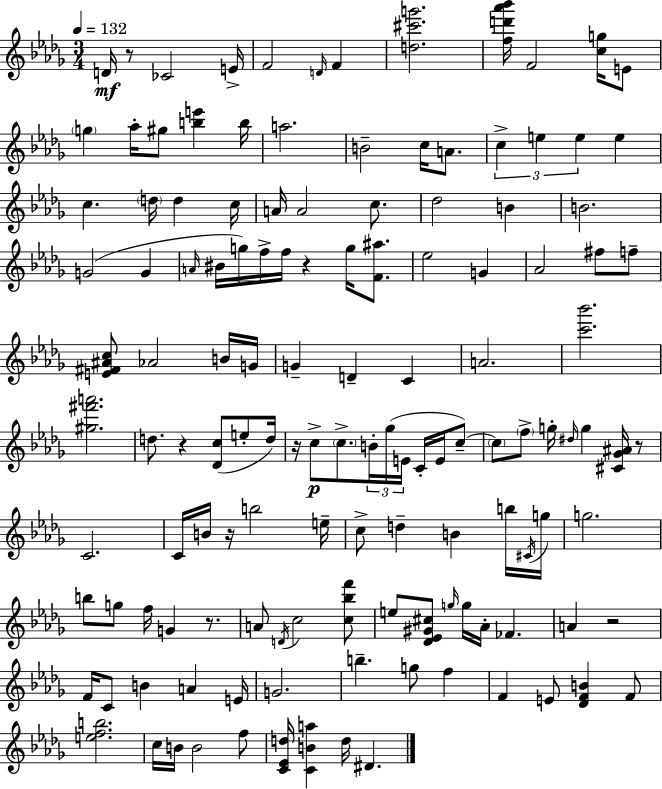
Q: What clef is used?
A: treble